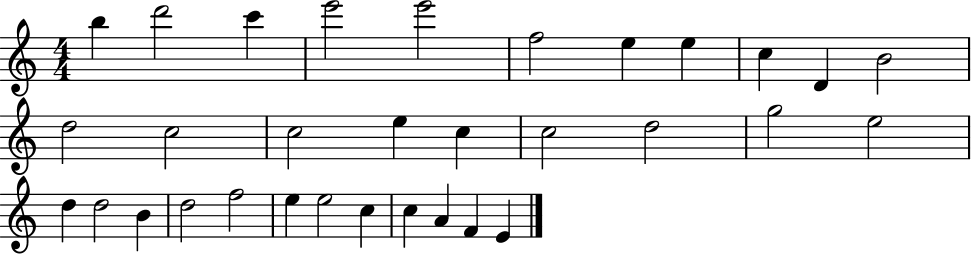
B5/q D6/h C6/q E6/h E6/h F5/h E5/q E5/q C5/q D4/q B4/h D5/h C5/h C5/h E5/q C5/q C5/h D5/h G5/h E5/h D5/q D5/h B4/q D5/h F5/h E5/q E5/h C5/q C5/q A4/q F4/q E4/q